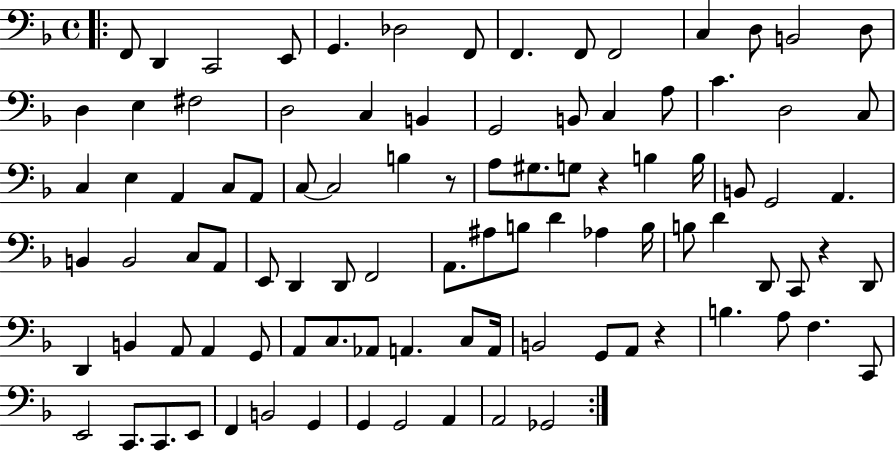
F2/e D2/q C2/h E2/e G2/q. Db3/h F2/e F2/q. F2/e F2/h C3/q D3/e B2/h D3/e D3/q E3/q F#3/h D3/h C3/q B2/q G2/h B2/e C3/q A3/e C4/q. D3/h C3/e C3/q E3/q A2/q C3/e A2/e C3/e C3/h B3/q R/e A3/e G#3/e. G3/e R/q B3/q B3/s B2/e G2/h A2/q. B2/q B2/h C3/e A2/e E2/e D2/q D2/e F2/h A2/e. A#3/e B3/e D4/q Ab3/q B3/s B3/e D4/q D2/e C2/e R/q D2/e D2/q B2/q A2/e A2/q G2/e A2/e C3/e. Ab2/e A2/q. C3/e A2/s B2/h G2/e A2/e R/q B3/q. A3/e F3/q. C2/e E2/h C2/e. C2/e. E2/e F2/q B2/h G2/q G2/q G2/h A2/q A2/h Gb2/h